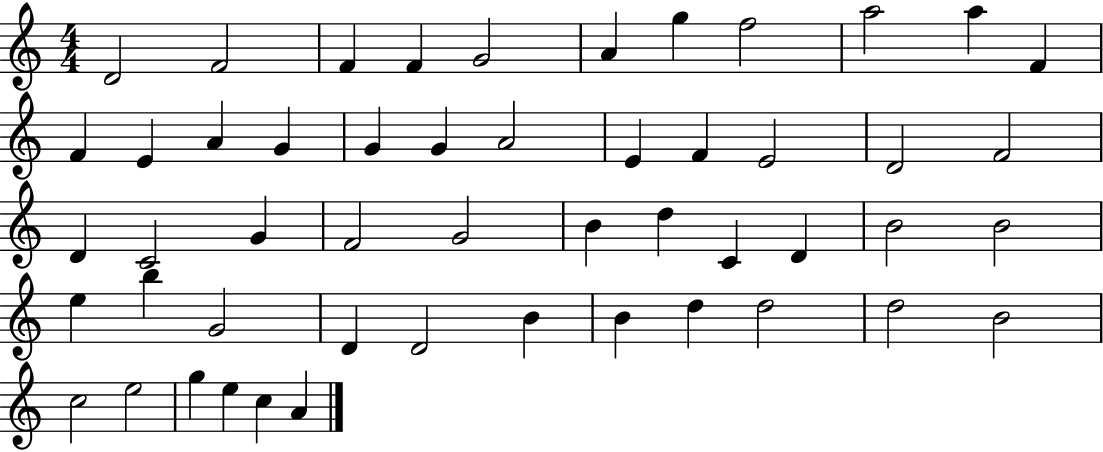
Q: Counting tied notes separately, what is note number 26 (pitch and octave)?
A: G4